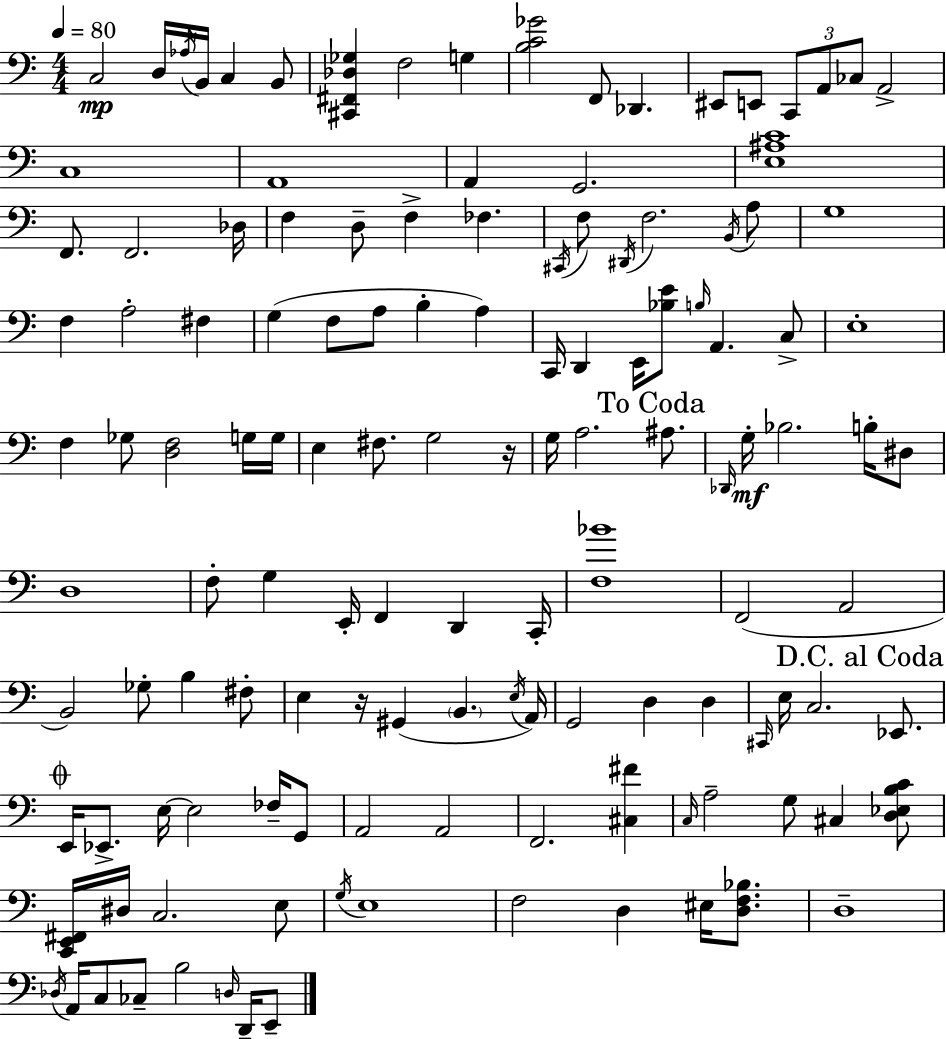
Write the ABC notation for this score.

X:1
T:
M:4/4
L:1/8
Q:1/4=80
K:Am clef=bass
!mp!C,4 D,/2 {/_A,/2} B,,/2 C,2 B,, | [^C,,^F,,_D,_G,]2 =F,4 =G,2 | [B,C_G]4 F,, _D,,3 | ^E,, =E,, (3C,, A,, _C, !accent!A,,4 |
C,8 | A,,8 | A,,2 G,,6 | [E,^A,C]8 |
F,,3/2 F,,6 _D,/2 | F,2 !tenuto!D, !accent!F,2 _F,3 | {/^C,,/2} F, {/^D,,/2} F,6 {/B,,/2} A, | G,8 |
F,2 .A,4 ^F,2 | (G,2 F, A, .B,2 A,2) | C,,/2 D,,2 E,,/2 [_B,E] {=B,/2} A,,3 !accent!C, | .E,8 |
F,2 _G, [D,F,]4 =G,/2 =G,/2 | E,2 ^F,3/2 G,4 z/2 | G,/2 A,6 ^A,3/2 "^To Coda"| {_D,,/2} !mf!.G,/2 _B,6 .=B,/2 ^D, |
D,8 | .F, G,2 .E,,/2 F,,2 D,,2 .C,,/2 | [F,_B]8 | (F,,4 A,,4 |
B,,4) ._G, B,2 .^F, | E,2 z/2 (^G,,2 B,,3 {/E,/2} A,,/2) | G,,4 D,2 D,2 | {^C,,/2} E,/2 =C,6 _E,,3/2 "^D.C. al Coda"|
!coda!E,,/2 !accent!_E,,3/2 =E,/2- =E,4 !tenuto!_F,/2 G,, | A,,4 A,,4 | F,,6 [^C,^F]2 | {C,/2} !tenuto!A,4 G, ^C,2 [D,_E,B,=C] |
[C,,E,,^F,,]/2 ^D,/2 C,6 E, | {/G,/2} E,8 | F,4 D,2 ^E,/2 [D,F,_B,]3/2 | !tenuto!D,8 |
{/_D,/2} A,,/2 C, !tenuto!_C, B,4 {=D,/2} !tenuto!=D,,/2 !tenuto!E,, |]